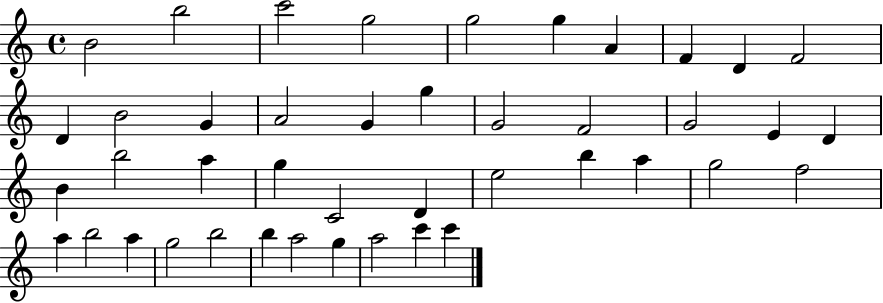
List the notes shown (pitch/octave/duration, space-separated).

B4/h B5/h C6/h G5/h G5/h G5/q A4/q F4/q D4/q F4/h D4/q B4/h G4/q A4/h G4/q G5/q G4/h F4/h G4/h E4/q D4/q B4/q B5/h A5/q G5/q C4/h D4/q E5/h B5/q A5/q G5/h F5/h A5/q B5/h A5/q G5/h B5/h B5/q A5/h G5/q A5/h C6/q C6/q